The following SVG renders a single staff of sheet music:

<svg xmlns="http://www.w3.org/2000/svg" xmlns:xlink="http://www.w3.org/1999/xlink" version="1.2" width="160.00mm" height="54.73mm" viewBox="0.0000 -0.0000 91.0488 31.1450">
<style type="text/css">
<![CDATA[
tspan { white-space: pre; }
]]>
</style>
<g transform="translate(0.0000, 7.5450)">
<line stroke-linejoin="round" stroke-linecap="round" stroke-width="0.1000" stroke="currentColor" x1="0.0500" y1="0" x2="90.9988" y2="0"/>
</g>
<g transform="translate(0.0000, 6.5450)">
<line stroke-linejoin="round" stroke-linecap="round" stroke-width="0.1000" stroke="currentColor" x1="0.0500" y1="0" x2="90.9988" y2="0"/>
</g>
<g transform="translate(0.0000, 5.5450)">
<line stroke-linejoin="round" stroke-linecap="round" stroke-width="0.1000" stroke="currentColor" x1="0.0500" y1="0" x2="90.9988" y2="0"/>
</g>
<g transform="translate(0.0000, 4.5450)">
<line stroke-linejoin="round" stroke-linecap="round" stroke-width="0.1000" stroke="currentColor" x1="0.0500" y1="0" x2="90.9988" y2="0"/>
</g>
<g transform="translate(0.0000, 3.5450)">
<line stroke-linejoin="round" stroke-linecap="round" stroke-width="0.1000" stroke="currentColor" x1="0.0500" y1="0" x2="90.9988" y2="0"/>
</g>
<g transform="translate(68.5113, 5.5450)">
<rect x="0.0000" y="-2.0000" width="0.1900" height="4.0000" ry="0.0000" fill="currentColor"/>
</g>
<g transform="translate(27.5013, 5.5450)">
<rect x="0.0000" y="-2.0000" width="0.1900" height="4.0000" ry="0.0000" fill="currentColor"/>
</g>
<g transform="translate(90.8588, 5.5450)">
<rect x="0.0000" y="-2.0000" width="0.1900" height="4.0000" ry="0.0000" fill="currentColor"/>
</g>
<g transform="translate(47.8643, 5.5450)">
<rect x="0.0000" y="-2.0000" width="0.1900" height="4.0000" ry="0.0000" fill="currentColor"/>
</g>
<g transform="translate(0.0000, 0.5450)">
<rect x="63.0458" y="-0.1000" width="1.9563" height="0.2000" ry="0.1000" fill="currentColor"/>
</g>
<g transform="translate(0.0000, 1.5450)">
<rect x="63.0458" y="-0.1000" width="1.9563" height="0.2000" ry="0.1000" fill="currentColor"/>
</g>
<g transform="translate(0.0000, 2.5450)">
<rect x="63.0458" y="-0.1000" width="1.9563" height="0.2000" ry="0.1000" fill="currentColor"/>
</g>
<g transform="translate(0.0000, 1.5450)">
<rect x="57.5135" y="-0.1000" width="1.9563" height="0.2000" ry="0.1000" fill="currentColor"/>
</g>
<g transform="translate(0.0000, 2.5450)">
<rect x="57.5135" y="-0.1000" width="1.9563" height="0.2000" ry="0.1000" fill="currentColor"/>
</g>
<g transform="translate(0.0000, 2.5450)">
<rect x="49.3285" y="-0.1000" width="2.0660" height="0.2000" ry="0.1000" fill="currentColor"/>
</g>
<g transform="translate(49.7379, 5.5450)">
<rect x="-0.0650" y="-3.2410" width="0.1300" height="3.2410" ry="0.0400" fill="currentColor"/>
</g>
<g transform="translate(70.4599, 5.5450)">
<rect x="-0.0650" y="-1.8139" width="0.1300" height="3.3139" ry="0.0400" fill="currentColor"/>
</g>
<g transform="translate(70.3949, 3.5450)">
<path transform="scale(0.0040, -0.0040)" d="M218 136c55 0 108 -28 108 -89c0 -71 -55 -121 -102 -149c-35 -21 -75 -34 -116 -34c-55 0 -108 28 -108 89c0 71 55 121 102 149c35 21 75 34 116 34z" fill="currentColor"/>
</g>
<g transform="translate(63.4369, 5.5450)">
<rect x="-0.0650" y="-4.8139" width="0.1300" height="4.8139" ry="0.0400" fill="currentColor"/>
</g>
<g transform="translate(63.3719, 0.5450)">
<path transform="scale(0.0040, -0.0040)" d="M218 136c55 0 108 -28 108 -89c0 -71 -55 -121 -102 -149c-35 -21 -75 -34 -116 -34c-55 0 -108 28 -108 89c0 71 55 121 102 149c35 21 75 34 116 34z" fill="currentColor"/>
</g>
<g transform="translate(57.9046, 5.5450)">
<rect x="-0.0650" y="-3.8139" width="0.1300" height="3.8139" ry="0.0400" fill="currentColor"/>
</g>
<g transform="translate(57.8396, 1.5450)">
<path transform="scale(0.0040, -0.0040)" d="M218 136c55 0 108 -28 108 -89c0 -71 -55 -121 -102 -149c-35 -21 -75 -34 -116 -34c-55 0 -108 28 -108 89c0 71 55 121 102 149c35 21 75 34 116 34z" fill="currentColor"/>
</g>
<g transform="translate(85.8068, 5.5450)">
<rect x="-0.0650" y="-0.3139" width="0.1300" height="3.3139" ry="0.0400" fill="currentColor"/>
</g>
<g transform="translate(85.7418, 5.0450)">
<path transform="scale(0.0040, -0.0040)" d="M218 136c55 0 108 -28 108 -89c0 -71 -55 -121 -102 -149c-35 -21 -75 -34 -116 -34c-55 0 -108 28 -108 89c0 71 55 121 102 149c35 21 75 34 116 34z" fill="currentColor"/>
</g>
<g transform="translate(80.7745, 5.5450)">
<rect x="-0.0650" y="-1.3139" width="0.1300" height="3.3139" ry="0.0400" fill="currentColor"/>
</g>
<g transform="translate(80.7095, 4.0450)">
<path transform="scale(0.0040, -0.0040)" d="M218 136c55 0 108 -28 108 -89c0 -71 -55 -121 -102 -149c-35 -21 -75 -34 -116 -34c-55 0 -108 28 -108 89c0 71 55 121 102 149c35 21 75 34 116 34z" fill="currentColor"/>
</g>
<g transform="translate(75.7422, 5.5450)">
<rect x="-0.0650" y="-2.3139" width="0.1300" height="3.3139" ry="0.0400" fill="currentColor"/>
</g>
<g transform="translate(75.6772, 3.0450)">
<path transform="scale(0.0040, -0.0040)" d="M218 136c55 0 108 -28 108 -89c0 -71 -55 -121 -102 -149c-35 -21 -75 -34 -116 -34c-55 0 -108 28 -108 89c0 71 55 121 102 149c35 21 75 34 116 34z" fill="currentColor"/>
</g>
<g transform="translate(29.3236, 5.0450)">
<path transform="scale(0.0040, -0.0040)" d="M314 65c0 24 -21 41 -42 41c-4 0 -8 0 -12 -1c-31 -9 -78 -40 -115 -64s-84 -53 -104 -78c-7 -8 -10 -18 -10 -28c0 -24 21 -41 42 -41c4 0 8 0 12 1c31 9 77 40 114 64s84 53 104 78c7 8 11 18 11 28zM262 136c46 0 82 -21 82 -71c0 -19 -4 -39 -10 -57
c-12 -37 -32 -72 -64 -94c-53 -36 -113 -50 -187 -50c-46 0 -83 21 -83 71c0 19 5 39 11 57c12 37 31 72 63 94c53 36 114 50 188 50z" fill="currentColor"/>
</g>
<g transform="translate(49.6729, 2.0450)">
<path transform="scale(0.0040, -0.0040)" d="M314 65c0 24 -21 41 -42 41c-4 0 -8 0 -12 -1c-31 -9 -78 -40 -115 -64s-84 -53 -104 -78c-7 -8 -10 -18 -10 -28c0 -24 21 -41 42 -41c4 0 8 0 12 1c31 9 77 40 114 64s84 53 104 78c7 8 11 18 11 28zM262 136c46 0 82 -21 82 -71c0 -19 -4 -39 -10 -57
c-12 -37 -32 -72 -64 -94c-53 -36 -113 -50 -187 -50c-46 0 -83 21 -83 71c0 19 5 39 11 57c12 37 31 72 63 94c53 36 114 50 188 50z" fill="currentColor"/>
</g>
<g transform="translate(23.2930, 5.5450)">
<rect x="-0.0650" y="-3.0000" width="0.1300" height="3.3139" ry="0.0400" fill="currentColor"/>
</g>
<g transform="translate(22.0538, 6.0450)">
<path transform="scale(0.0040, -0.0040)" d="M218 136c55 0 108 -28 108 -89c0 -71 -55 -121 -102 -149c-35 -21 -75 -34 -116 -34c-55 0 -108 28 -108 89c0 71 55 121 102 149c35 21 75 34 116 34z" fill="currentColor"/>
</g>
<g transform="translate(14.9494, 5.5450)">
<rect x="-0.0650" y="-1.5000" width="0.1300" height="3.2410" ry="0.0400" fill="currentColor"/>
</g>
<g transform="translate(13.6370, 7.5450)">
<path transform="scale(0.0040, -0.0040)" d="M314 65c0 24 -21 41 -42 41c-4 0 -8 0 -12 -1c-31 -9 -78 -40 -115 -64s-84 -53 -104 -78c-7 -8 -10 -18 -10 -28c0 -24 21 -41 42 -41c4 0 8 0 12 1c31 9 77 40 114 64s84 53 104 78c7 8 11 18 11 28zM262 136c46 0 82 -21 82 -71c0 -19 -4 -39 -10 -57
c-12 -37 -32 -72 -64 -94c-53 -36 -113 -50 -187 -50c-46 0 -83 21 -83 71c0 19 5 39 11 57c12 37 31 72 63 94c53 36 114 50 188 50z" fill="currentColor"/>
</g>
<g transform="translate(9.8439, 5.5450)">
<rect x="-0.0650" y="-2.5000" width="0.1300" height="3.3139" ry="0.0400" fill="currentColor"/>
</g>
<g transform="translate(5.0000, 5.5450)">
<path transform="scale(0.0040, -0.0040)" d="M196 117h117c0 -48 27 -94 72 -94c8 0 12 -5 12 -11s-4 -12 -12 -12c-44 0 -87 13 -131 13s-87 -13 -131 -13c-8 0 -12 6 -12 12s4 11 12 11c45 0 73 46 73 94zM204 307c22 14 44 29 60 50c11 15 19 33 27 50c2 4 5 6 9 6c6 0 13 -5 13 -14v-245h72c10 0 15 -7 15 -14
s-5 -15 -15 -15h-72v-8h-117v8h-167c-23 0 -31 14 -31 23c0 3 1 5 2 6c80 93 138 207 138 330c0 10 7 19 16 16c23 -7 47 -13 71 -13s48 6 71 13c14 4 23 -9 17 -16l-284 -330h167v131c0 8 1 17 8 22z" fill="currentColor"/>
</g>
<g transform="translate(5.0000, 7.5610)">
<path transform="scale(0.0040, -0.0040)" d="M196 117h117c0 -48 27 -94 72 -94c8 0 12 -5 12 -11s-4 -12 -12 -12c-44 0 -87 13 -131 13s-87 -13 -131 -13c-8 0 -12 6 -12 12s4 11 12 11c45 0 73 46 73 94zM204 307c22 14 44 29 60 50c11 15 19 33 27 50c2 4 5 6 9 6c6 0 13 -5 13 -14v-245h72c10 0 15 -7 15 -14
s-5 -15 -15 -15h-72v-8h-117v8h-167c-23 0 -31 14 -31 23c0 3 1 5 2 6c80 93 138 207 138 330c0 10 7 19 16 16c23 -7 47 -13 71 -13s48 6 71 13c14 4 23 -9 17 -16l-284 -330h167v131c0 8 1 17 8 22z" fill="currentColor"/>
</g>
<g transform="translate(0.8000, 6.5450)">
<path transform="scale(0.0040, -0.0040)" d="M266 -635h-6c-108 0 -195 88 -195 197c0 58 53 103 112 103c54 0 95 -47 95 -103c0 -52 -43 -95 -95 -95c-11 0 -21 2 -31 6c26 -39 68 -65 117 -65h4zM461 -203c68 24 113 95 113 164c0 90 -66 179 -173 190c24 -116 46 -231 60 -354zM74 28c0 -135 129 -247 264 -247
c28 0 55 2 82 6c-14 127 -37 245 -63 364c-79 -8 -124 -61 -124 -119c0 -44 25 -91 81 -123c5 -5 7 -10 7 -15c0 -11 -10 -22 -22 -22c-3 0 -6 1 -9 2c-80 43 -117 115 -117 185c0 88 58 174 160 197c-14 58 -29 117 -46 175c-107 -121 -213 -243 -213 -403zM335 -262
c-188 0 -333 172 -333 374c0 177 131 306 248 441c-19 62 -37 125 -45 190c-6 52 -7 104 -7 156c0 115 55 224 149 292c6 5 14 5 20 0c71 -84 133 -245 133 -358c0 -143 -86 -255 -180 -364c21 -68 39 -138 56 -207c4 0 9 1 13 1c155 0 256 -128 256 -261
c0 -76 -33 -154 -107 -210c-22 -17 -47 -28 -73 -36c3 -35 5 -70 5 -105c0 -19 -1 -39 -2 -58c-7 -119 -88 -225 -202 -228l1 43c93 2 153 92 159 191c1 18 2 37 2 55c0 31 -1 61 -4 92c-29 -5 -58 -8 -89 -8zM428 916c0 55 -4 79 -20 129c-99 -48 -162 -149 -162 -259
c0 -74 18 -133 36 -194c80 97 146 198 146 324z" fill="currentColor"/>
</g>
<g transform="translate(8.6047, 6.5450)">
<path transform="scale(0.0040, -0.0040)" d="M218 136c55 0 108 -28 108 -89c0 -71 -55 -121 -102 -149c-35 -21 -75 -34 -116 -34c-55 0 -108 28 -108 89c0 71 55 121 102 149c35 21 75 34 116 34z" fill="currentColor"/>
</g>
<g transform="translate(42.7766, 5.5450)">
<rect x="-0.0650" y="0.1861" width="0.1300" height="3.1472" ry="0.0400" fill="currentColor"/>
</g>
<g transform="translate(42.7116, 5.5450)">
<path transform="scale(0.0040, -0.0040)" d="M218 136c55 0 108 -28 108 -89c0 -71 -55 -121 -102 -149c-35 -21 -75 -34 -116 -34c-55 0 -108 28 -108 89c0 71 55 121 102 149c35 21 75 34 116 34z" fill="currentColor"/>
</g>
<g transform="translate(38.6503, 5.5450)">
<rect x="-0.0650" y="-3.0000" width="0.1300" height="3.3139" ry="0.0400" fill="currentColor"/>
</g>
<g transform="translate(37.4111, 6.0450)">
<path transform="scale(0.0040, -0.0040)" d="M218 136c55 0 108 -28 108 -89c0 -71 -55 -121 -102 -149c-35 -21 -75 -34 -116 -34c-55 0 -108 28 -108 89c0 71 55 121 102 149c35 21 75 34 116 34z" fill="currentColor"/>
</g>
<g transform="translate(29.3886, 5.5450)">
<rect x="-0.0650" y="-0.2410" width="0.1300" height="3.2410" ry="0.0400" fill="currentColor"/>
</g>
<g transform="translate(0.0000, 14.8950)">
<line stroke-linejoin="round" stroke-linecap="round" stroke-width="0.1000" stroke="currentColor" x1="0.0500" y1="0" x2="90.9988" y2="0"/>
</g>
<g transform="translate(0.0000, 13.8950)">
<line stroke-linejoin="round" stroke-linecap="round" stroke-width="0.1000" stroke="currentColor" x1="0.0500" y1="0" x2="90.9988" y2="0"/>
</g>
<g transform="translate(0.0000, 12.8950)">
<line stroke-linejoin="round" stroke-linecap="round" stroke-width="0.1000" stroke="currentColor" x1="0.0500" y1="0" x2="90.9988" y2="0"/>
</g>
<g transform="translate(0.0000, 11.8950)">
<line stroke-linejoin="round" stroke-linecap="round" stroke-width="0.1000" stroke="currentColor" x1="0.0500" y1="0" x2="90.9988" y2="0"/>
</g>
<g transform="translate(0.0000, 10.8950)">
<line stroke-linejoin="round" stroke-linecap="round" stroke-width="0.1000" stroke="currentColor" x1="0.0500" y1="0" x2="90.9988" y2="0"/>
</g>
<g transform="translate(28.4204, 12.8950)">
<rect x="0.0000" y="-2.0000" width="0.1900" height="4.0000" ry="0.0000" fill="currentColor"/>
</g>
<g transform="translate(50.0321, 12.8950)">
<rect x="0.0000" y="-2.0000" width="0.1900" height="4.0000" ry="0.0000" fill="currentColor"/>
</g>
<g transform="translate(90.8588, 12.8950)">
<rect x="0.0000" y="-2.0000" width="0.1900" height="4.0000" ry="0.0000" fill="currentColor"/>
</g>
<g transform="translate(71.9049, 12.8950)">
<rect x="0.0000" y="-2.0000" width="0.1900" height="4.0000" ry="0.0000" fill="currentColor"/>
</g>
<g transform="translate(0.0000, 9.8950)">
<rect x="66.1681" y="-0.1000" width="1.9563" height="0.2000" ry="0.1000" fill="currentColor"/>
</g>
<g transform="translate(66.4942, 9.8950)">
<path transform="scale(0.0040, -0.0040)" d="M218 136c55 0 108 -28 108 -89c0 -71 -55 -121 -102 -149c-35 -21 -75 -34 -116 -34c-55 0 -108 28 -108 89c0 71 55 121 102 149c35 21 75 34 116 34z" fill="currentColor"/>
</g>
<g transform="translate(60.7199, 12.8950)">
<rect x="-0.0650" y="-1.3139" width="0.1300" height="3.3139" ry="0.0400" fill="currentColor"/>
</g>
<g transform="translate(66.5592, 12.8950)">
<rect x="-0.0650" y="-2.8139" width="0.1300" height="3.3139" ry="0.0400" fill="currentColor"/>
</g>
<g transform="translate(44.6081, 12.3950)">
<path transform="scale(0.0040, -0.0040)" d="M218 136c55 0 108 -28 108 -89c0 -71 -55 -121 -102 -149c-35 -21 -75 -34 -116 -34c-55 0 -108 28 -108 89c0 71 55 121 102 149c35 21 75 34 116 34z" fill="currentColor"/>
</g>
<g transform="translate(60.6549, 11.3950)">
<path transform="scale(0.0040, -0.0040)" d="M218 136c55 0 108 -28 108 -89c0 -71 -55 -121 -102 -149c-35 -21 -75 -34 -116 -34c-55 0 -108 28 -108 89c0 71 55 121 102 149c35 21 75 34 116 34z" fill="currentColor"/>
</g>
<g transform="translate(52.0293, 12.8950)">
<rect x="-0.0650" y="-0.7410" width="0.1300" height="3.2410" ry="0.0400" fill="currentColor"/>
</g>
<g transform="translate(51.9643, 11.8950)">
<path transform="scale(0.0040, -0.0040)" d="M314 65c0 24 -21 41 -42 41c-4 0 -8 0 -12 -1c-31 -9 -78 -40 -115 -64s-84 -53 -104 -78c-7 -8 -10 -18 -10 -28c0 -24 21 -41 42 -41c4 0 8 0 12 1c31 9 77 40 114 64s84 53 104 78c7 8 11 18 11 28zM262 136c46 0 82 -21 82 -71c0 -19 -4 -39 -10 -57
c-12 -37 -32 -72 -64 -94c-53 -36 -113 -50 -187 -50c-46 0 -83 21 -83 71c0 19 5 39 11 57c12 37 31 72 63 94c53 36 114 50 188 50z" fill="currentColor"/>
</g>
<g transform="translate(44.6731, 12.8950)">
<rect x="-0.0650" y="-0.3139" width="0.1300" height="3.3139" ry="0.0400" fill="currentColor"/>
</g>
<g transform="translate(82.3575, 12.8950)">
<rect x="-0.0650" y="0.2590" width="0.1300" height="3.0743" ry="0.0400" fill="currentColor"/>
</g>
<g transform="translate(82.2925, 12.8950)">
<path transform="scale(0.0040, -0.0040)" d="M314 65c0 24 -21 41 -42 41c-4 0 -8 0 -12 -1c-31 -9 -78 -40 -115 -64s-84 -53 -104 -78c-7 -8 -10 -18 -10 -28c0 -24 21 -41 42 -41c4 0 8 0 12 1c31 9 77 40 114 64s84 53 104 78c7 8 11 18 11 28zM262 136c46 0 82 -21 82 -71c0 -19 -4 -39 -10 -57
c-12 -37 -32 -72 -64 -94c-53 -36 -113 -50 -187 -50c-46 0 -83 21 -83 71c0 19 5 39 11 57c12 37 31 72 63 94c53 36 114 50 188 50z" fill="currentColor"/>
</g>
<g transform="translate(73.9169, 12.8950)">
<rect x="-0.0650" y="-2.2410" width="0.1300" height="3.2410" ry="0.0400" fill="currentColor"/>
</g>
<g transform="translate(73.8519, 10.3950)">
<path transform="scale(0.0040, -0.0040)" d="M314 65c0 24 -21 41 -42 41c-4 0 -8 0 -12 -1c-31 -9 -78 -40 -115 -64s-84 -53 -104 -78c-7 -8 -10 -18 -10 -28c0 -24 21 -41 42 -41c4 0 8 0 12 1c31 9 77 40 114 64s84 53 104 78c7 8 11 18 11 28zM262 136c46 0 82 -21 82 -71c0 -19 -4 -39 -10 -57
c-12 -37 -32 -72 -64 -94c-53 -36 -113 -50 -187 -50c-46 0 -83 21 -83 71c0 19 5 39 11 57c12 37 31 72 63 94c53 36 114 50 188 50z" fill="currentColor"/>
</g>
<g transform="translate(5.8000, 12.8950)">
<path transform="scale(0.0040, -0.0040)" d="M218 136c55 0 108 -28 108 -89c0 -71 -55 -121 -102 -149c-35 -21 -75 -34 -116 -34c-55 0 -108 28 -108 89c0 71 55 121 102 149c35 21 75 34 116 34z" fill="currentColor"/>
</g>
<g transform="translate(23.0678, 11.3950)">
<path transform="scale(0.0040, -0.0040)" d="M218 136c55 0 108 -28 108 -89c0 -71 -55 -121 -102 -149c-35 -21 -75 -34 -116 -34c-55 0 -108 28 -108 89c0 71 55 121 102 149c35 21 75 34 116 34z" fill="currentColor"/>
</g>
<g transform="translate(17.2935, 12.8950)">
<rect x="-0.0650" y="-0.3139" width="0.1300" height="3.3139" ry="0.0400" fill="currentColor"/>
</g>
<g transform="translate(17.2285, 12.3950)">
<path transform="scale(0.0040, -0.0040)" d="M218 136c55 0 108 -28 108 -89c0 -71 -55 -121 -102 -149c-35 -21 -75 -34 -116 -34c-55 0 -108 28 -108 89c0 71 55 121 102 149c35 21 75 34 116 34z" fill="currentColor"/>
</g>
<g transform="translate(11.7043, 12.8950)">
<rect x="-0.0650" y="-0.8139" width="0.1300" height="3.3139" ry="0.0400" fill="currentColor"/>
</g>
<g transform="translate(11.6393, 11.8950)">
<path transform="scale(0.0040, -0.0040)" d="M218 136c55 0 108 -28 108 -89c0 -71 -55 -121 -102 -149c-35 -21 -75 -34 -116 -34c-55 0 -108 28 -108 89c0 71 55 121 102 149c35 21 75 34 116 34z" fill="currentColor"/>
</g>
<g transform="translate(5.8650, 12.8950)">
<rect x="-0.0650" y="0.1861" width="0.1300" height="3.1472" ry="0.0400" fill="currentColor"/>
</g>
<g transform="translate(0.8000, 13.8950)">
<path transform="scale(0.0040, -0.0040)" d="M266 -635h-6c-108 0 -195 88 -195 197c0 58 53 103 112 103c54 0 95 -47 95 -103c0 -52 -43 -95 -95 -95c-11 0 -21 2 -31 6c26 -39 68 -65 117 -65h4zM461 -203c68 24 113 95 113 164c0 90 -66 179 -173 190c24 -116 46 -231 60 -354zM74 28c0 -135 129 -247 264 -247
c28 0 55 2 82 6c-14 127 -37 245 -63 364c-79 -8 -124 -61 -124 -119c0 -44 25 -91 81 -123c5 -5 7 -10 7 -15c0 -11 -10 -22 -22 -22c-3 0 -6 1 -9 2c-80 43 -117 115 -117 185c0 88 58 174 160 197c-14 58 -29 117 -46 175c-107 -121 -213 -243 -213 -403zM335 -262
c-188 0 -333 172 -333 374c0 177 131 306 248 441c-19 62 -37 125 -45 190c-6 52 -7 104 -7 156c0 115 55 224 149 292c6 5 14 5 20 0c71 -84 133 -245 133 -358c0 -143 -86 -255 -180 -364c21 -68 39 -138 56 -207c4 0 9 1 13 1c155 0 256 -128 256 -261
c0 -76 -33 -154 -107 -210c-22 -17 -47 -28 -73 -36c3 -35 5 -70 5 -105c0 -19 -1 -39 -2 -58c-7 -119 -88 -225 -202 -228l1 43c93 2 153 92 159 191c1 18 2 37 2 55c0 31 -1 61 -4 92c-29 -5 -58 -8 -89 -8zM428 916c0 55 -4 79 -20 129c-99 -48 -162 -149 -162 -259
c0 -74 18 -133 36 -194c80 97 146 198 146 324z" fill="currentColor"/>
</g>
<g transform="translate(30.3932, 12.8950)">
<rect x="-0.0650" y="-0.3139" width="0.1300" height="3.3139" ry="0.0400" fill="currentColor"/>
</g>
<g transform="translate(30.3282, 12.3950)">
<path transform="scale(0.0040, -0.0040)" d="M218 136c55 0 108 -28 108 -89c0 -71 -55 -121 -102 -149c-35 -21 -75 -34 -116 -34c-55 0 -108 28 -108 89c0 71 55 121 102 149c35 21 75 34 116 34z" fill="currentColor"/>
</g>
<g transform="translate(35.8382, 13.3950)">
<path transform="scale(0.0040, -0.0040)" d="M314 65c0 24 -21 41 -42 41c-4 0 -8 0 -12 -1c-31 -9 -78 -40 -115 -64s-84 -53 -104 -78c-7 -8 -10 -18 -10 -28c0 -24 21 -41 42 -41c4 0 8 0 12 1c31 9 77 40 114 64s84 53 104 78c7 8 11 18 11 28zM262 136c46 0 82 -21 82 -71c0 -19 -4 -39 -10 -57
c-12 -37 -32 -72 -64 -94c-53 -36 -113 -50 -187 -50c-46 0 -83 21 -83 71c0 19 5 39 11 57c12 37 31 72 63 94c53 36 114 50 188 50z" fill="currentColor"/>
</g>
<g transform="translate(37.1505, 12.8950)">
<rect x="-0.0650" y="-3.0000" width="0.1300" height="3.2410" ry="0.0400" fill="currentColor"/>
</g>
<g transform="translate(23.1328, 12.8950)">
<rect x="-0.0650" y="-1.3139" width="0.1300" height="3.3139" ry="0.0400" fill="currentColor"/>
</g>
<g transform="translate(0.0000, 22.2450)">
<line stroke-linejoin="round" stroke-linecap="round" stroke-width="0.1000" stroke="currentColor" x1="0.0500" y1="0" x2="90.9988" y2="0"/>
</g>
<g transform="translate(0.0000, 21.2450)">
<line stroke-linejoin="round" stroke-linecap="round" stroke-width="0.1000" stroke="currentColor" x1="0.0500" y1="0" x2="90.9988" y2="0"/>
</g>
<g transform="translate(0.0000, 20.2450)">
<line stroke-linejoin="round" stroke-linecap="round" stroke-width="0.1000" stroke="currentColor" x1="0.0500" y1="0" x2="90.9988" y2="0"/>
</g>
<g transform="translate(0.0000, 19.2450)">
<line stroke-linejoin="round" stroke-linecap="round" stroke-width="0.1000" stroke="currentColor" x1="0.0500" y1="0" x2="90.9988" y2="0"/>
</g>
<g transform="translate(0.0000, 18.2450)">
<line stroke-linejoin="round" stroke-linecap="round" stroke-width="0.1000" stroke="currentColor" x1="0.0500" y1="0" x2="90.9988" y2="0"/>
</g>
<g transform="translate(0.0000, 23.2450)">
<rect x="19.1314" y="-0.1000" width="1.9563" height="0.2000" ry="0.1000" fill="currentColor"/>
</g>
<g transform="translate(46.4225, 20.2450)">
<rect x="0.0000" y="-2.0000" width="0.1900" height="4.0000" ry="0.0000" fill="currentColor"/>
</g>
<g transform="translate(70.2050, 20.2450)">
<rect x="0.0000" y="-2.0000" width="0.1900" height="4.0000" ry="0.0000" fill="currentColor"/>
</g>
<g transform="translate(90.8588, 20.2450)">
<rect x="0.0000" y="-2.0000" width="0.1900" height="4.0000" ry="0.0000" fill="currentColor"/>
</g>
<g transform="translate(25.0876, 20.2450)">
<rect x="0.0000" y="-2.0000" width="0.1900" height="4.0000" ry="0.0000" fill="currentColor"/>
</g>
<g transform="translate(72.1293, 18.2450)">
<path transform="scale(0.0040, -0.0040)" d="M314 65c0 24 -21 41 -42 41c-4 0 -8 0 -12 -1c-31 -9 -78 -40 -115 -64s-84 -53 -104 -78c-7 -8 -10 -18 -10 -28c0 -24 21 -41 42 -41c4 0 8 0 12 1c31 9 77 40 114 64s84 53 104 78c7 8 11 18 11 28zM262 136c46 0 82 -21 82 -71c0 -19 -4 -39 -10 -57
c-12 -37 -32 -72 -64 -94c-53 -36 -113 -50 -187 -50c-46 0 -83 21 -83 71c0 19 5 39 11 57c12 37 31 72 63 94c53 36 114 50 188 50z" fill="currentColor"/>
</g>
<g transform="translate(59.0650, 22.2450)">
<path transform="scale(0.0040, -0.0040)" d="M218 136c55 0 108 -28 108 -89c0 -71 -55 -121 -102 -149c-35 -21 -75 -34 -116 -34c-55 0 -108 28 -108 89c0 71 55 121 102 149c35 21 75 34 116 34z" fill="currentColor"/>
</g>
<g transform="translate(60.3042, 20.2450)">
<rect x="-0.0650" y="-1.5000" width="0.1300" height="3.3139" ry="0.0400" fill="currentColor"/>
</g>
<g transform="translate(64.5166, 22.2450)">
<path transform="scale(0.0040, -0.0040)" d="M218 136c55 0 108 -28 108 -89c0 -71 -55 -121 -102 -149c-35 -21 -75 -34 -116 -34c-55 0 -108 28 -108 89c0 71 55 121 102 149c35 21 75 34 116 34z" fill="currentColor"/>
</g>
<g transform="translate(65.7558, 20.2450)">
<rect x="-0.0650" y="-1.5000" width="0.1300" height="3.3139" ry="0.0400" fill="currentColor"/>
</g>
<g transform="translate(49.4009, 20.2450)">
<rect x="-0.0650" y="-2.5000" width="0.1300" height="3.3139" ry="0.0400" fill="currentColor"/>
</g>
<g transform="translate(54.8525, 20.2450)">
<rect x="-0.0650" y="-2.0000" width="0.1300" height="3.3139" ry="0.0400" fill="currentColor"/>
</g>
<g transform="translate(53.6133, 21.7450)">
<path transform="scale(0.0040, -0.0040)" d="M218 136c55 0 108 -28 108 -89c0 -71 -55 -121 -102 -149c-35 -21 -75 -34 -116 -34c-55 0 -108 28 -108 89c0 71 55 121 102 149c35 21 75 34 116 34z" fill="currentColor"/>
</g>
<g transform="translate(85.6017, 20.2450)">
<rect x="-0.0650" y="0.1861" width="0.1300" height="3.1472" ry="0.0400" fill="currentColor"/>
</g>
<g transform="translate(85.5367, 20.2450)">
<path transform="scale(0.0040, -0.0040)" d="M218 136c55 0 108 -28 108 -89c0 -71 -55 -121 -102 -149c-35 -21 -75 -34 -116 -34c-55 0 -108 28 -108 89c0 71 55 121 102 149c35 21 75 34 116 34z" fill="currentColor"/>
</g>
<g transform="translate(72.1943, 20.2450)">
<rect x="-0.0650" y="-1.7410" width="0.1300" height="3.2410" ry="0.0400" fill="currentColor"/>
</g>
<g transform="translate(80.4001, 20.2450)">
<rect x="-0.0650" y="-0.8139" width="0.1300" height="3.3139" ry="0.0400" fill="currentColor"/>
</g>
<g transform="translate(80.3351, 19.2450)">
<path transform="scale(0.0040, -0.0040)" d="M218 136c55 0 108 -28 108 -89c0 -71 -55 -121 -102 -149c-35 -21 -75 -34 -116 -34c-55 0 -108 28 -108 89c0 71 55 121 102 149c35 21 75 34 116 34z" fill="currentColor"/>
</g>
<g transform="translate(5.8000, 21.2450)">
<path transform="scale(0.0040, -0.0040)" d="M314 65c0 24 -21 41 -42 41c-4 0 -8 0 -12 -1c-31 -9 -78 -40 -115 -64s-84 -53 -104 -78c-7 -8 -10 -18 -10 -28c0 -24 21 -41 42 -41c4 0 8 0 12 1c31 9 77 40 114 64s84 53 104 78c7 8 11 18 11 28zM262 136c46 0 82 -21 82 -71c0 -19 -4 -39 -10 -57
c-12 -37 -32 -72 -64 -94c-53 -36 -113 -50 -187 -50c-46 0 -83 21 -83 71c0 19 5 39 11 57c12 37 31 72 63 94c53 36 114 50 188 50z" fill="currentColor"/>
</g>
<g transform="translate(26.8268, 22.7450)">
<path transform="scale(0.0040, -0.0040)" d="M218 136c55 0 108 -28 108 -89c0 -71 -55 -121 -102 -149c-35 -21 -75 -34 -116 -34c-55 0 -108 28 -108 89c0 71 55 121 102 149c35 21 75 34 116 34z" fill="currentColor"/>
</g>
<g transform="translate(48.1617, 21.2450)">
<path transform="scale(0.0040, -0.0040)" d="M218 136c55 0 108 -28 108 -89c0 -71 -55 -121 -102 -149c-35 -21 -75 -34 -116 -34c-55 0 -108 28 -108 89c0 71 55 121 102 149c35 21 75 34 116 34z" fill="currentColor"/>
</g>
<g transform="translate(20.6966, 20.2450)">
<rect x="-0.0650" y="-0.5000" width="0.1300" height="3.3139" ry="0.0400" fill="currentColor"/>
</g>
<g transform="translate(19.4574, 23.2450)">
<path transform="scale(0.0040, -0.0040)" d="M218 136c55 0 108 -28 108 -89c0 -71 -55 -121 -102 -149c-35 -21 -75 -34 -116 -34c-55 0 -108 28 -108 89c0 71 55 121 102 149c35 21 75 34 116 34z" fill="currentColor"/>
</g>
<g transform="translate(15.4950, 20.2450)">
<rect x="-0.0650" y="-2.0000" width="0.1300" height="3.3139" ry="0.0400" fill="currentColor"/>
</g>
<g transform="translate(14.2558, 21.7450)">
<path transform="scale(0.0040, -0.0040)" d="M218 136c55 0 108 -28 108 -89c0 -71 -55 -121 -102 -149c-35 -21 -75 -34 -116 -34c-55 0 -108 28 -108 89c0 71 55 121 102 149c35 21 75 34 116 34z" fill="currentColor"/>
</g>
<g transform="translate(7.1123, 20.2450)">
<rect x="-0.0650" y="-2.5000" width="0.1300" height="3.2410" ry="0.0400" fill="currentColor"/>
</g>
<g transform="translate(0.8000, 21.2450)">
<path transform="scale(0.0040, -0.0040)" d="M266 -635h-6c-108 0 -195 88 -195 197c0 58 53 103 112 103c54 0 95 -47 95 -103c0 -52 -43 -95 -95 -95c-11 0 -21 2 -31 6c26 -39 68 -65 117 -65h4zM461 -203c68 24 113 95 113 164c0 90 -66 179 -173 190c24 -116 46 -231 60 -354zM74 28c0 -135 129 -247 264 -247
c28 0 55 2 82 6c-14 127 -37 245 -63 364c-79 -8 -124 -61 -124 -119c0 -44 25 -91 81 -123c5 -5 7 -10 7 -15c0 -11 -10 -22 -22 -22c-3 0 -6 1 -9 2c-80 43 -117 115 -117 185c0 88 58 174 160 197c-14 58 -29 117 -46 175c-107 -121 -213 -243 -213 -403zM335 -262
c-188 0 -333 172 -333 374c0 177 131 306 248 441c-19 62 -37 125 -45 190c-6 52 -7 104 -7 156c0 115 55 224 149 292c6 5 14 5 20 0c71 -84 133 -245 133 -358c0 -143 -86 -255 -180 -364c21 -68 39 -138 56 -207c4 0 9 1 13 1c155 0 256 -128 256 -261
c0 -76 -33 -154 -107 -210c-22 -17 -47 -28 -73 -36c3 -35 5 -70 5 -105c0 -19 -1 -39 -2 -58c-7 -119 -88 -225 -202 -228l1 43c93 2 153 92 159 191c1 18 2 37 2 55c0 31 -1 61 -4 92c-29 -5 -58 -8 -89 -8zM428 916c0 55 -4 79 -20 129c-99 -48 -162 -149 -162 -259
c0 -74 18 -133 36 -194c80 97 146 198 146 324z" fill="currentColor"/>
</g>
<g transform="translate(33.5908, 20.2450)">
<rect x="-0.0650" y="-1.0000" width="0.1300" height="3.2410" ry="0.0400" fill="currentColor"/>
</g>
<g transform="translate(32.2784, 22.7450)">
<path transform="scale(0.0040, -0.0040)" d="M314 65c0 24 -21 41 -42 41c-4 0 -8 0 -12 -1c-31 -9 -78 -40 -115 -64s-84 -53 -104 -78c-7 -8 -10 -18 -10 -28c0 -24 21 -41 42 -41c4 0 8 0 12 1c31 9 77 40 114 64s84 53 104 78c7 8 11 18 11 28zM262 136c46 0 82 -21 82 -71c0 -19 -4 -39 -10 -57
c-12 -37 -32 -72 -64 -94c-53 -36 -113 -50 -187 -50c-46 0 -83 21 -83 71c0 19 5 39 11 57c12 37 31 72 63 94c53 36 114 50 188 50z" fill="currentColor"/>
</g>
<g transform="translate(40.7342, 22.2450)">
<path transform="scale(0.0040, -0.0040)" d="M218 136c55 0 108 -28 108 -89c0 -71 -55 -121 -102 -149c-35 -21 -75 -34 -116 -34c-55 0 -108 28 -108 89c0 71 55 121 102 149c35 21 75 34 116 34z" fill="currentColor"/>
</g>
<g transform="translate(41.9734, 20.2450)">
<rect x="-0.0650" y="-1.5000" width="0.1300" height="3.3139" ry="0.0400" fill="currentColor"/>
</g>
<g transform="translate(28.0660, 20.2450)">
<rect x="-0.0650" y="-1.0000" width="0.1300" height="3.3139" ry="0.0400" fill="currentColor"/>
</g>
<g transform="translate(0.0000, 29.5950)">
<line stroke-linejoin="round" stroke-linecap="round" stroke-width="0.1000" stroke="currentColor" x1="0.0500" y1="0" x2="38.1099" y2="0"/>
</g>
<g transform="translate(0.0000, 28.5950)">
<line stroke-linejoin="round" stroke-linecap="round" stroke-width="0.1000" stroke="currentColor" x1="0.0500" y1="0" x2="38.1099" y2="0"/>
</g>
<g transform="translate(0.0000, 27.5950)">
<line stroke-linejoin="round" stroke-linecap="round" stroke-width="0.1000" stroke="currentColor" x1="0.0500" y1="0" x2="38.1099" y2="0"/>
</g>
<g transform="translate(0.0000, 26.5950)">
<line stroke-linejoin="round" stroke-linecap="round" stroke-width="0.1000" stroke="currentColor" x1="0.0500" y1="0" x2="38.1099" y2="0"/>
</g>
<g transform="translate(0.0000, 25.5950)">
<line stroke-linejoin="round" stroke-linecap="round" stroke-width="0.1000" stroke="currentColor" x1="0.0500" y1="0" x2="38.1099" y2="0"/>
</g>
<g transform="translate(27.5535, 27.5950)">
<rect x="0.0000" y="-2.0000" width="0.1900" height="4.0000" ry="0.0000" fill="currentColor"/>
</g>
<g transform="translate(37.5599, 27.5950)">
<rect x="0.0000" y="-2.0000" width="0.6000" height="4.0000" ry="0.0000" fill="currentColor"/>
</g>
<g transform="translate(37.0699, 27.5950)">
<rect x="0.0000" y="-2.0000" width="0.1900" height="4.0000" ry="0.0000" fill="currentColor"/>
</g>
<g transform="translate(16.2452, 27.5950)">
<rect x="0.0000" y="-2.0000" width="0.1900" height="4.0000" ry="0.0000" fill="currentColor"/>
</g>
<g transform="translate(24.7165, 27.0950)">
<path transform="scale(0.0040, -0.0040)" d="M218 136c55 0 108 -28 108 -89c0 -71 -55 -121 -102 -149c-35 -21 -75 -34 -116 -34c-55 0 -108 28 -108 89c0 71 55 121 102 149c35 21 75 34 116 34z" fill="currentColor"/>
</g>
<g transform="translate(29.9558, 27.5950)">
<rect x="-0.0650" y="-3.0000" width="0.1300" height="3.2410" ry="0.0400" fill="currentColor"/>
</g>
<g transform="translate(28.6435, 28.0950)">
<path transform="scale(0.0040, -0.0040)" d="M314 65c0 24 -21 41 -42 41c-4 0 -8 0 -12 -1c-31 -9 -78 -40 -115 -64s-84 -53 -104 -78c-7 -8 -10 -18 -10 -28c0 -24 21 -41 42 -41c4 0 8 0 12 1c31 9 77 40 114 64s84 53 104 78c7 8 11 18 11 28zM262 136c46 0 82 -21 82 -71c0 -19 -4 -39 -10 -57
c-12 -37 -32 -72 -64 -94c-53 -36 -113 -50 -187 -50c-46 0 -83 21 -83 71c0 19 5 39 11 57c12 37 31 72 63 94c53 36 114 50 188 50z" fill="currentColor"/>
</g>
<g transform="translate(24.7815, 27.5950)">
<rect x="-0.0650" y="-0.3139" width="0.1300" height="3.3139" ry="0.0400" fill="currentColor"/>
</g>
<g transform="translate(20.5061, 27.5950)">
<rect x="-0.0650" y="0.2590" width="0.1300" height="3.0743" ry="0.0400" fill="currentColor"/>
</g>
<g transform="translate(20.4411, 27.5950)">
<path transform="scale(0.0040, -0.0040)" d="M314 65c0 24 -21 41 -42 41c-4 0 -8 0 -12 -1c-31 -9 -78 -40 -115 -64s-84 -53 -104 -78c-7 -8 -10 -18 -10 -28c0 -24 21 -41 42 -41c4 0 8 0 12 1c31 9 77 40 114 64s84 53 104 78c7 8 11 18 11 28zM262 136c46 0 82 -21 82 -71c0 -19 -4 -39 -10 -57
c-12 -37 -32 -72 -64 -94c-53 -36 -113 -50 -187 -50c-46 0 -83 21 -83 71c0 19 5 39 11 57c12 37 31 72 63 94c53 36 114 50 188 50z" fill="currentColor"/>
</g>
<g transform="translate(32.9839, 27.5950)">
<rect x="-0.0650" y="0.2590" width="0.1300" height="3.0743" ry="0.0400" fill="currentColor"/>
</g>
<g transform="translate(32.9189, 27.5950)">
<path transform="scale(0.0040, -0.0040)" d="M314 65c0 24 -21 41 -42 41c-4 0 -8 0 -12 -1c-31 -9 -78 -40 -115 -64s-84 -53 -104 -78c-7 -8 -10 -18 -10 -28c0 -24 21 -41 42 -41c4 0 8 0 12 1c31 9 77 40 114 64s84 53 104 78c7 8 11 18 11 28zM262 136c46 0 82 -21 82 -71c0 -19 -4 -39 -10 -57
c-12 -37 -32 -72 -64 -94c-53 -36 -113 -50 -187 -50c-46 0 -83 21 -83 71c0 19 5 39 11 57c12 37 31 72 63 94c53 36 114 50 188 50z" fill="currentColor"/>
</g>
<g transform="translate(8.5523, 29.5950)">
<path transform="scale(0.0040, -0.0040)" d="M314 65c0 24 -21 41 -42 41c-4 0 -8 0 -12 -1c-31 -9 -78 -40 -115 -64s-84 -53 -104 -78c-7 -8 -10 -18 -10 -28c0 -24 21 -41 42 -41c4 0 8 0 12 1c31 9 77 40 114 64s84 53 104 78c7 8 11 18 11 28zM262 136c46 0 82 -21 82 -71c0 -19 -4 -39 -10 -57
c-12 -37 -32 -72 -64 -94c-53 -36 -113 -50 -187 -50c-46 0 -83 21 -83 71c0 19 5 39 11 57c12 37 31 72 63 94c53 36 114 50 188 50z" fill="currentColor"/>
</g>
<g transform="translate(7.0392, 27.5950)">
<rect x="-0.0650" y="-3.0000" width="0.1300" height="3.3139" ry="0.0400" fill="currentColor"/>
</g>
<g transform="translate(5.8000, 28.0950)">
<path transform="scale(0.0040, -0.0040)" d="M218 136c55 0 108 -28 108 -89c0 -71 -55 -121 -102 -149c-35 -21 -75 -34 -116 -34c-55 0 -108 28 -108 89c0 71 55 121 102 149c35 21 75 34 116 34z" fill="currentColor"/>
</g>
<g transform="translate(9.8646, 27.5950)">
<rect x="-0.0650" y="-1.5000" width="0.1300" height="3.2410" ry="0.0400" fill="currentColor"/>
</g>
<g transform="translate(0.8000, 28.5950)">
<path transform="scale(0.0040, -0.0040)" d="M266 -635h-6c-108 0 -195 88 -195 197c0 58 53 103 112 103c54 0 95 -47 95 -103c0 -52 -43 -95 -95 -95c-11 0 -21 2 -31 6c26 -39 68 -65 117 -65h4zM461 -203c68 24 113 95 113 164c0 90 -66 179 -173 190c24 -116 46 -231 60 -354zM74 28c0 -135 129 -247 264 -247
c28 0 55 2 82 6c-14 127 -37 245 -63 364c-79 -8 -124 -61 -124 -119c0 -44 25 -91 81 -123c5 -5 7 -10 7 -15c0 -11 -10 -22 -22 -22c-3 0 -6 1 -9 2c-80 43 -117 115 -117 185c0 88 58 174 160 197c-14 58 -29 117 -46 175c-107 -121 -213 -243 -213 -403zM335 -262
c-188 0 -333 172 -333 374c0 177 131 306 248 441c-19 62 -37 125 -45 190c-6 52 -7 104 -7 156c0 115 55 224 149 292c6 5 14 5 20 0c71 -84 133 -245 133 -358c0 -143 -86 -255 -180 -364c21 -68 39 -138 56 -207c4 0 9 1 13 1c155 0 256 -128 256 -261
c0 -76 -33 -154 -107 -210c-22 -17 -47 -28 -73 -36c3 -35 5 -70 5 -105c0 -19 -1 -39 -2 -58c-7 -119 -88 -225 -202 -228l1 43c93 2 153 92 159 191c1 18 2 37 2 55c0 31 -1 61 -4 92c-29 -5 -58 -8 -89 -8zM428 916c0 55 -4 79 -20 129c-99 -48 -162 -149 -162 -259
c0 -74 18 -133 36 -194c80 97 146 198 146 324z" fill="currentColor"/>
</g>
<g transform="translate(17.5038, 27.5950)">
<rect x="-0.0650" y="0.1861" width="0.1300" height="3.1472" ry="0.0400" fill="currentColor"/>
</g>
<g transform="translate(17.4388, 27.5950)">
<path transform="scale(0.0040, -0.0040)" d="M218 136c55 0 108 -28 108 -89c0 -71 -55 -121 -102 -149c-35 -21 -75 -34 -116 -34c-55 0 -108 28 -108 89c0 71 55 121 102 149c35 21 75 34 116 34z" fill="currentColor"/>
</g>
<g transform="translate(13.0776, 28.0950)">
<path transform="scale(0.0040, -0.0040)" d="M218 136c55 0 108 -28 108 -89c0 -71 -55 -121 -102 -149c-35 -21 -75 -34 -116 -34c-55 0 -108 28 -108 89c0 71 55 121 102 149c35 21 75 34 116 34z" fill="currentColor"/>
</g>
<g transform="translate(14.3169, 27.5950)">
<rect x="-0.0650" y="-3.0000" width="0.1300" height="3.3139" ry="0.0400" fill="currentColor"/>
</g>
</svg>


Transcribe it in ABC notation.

X:1
T:
M:4/4
L:1/8
K:C
G2 E4 A2 | c4 A2 B2 | b4 c'2 e'2 | f2 g2 e2 c2 |
B2 d2 c2 e2 | c2 A4 c2 | d4 e2 a2 | g4 B4 |
G4 F2 C2 | D2 D4 E2 | G2 F2 E2 E2 | f4 d2 B2 |
A2 E4 A2 | B2 B4 c2 | A4 B4 |]